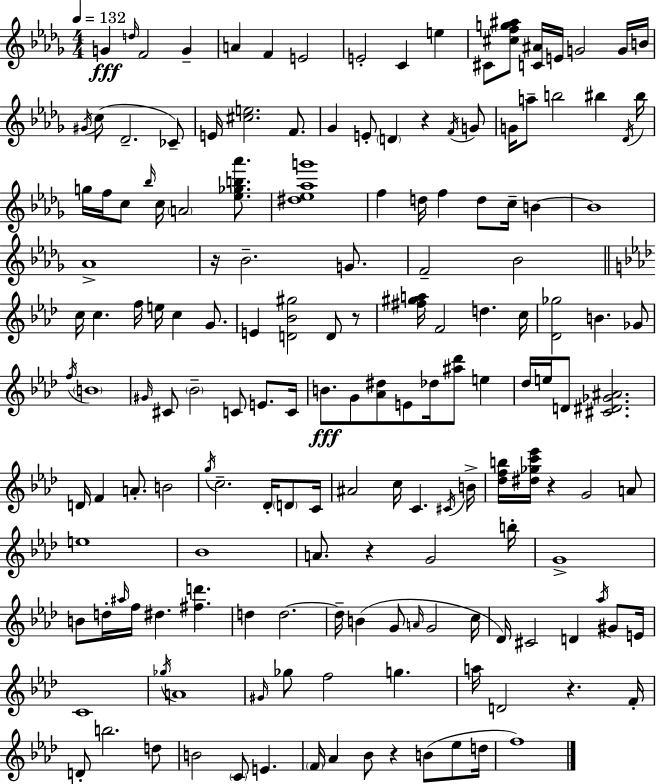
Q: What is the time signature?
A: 4/4